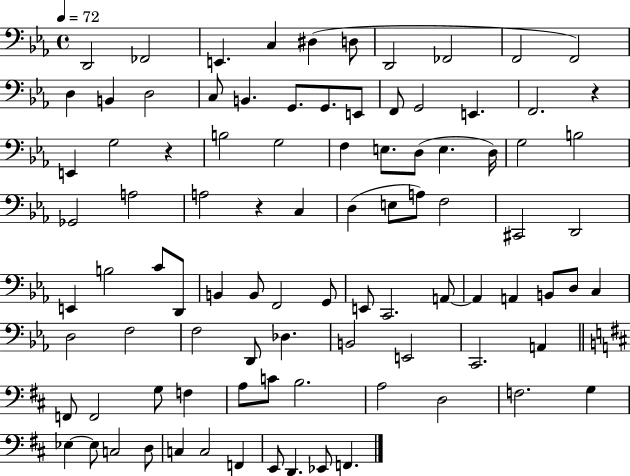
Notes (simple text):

D2/h Fb2/h E2/q. C3/q D#3/q D3/e D2/h Fb2/h F2/h F2/h D3/q B2/q D3/h C3/e B2/q. G2/e. G2/e. E2/e F2/e G2/h E2/q. F2/h. R/q E2/q G3/h R/q B3/h G3/h F3/q E3/e. D3/e E3/q. D3/s G3/h B3/h Gb2/h A3/h A3/h R/q C3/q D3/q E3/e A3/e F3/h C#2/h D2/h E2/q B3/h C4/e D2/e B2/q B2/e F2/h G2/e E2/e C2/h. A2/e A2/q A2/q B2/e D3/e C3/q D3/h F3/h F3/h D2/e Db3/q. B2/h E2/h C2/h. A2/q F2/e F2/h G3/e F3/q A3/e C4/e B3/h. A3/h D3/h F3/h. G3/q Eb3/q Eb3/e C3/h D3/e C3/q C3/h F2/q E2/e D2/q. Eb2/e F2/q.